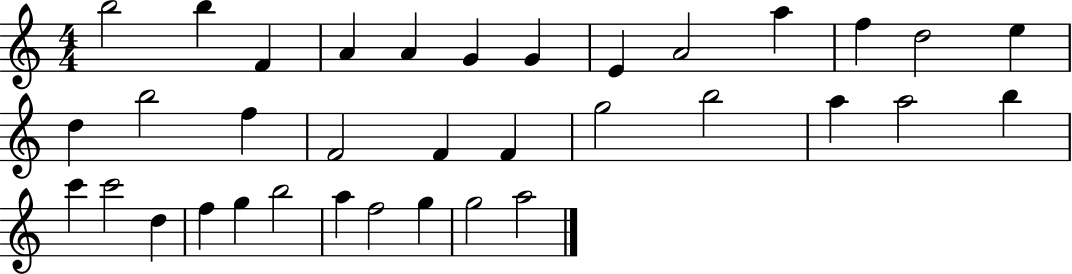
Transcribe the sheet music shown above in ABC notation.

X:1
T:
M:4/4
L:1/8
K:C
b4 b2 F2 | A2 A2 G2 G2 | E2 A4 a2 | f2 d4 e2 |
d2 b4 f2 | F4 F2 F2 | g4 b4 | a2 a4 b2 |
c'2 c'4 d2 | f2 g2 b4 | a2 f4 g2 | g4 a4 |]